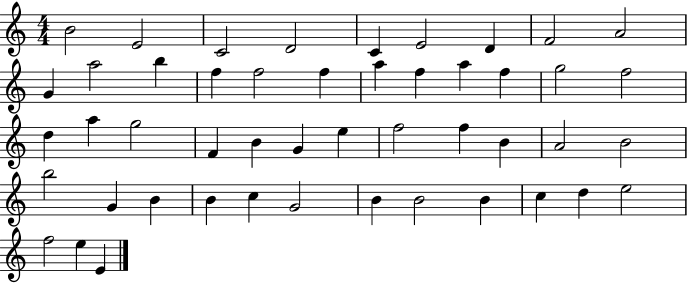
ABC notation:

X:1
T:
M:4/4
L:1/8
K:C
B4 E4 | C4 D4 | C2 E4 D2 | F4 A4 |
G2 a4 b2 | f2 f4 f2 | a2 f2 a2 f2 | g4 f4 |
d2 a2 g4 | F2 B2 G2 e2 | f4 f2 B2 | A4 B4 |
b4 G2 B2 | B2 c2 G4 | B2 B4 B2 | c2 d2 e4 |
f4 e2 E2 |]